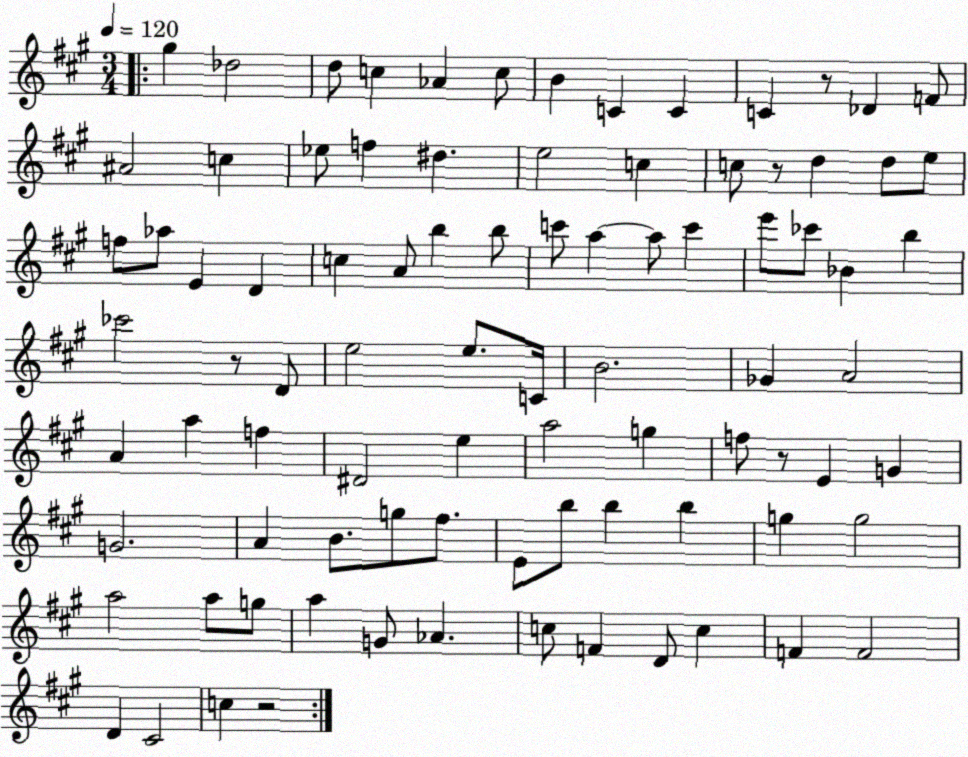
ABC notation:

X:1
T:
M:3/4
L:1/8
Q:1/4=120
K:A
|: g2 _d4 | d =c2 _A2 =c | B2 =C2 =C2 | =C2 z _D2 =F |
^A4 =c2 | _e =f2 ^d3 | e4 =c2 | =c z d2 d e |
=f _a E2 D2 | =c2 A b2 b | =c' a2- a =c'2 | e' _c' _B2 =b2 |
_c'4 z D | e4 e3/2 =C/2 | B6 | _G2 A4 |
A2 a2 =f2 | ^D4 e2 | a4 =g2 | =f z E2 =G2 |
=G6 | A2 B3/2 =g f3/2 | E b b2 b2 | =g2 =g4 |
a4 a =g | a2 =G _A3 | =c =F2 D =c2 | =F2 =F4 |
D2 C4 | =c2 z4 :|